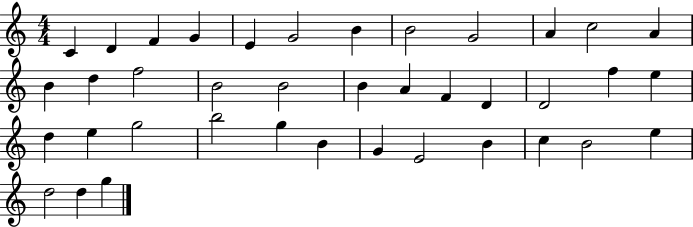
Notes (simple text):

C4/q D4/q F4/q G4/q E4/q G4/h B4/q B4/h G4/h A4/q C5/h A4/q B4/q D5/q F5/h B4/h B4/h B4/q A4/q F4/q D4/q D4/h F5/q E5/q D5/q E5/q G5/h B5/h G5/q B4/q G4/q E4/h B4/q C5/q B4/h E5/q D5/h D5/q G5/q